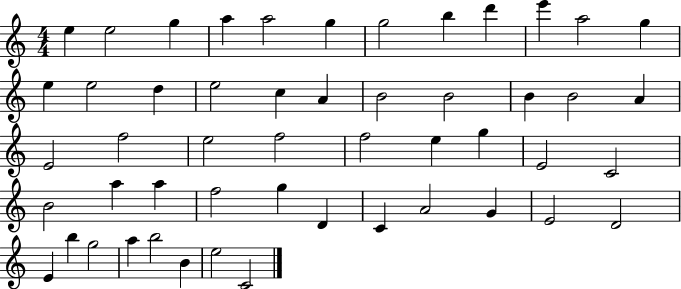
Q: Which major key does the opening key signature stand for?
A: C major